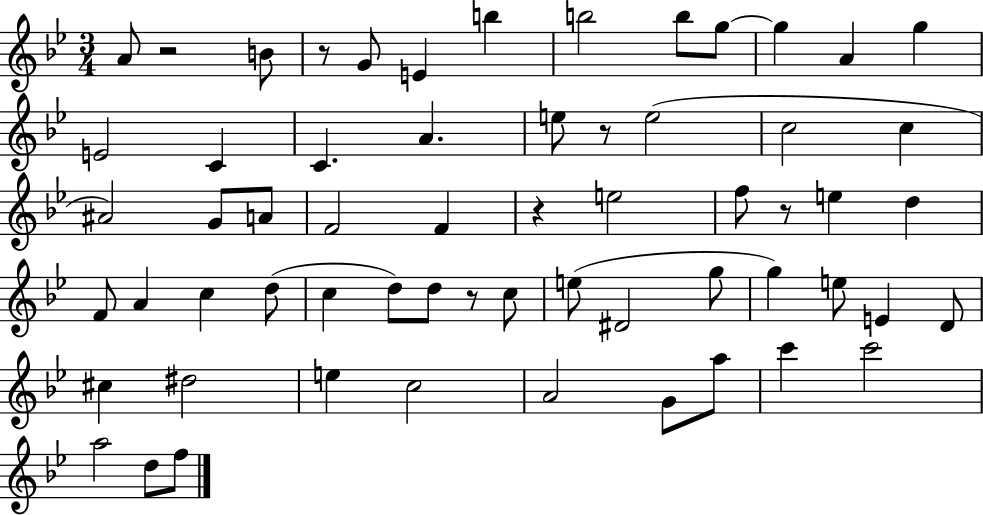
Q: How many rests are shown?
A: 6